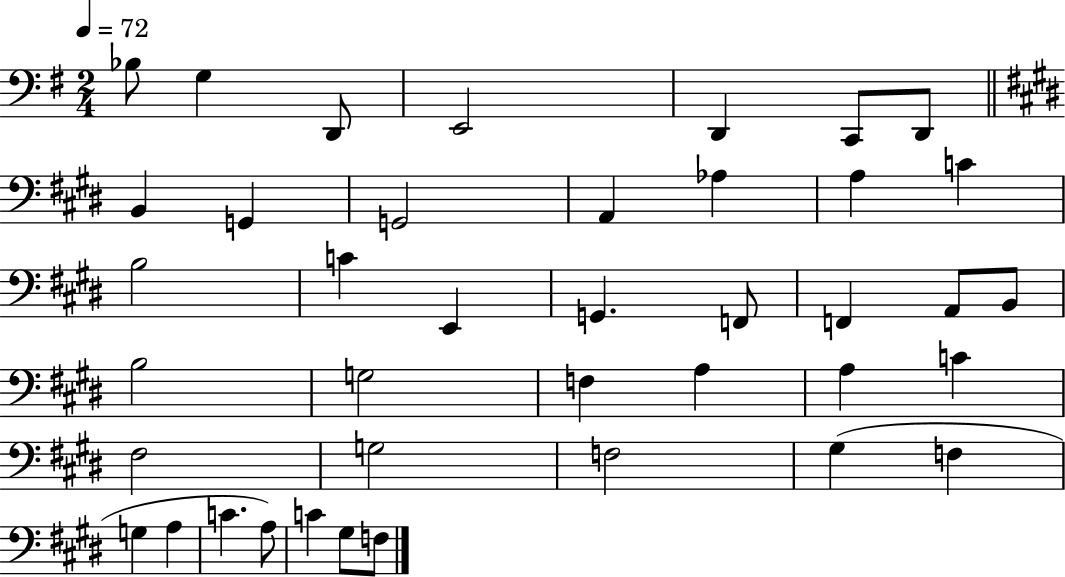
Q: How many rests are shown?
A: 0